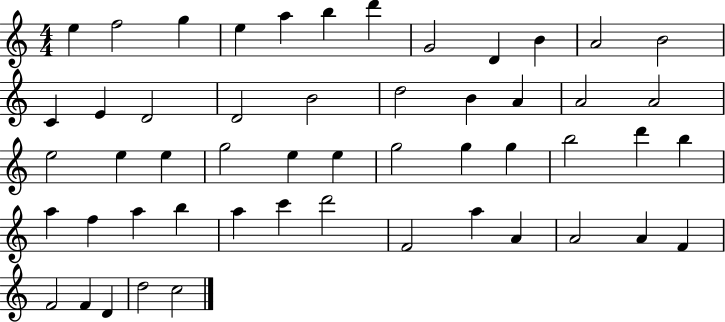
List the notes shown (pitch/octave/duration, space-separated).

E5/q F5/h G5/q E5/q A5/q B5/q D6/q G4/h D4/q B4/q A4/h B4/h C4/q E4/q D4/h D4/h B4/h D5/h B4/q A4/q A4/h A4/h E5/h E5/q E5/q G5/h E5/q E5/q G5/h G5/q G5/q B5/h D6/q B5/q A5/q F5/q A5/q B5/q A5/q C6/q D6/h F4/h A5/q A4/q A4/h A4/q F4/q F4/h F4/q D4/q D5/h C5/h